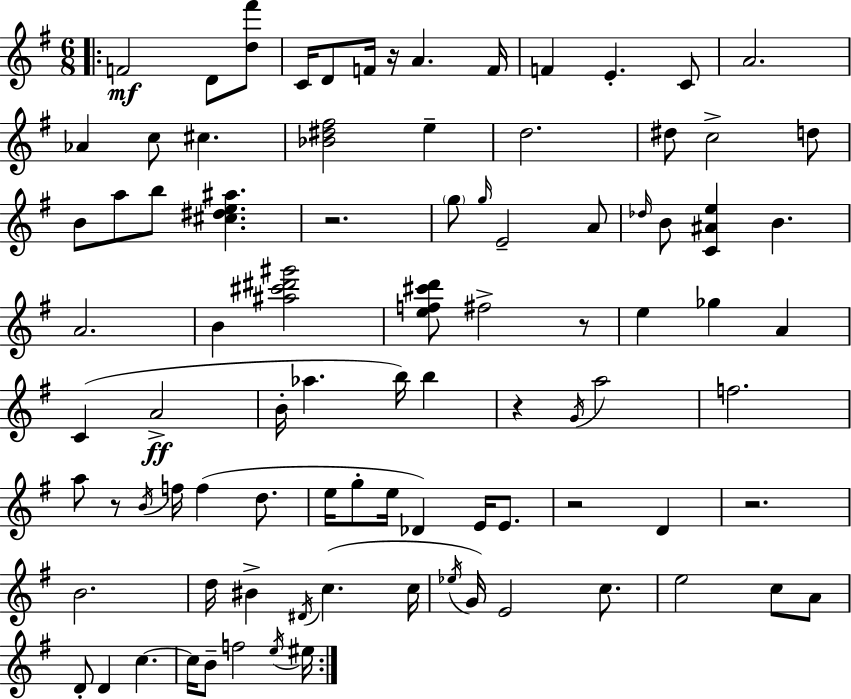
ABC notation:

X:1
T:
M:6/8
L:1/8
K:Em
|: !mf!=F4 D [d^f'] | C/2 D =F/2 z/2 A3 =F/2 | =F2 .E3 C | A6 |
_A2 c ^c3 | [_B^df]4 !tenuto!e2 | d6 | ^d !accent!c4 =d |
B a b [^c^de^a]3 | z6 | g {g/2} !tenuto!E4 A | {_d/2} B [C^Ae]2 B3 |
A6 | B2 [^a^c'^d'^g']4 | [e=f^c'd'] !accent!^f4 z | e2 _g2 A2 |
(C2 !ff!!accent!A4 | .B/2 _a3 b/2) b2 | z2 {/G/2} a4 | =f6 |
a z {/B/2} =f/2 (=f2 d3/2 | e/2 .g e/2 _D2) E/2 E3/2 | z4 D2 | z6 |
B6 | d/2 !accent!^B2 {/^D/2} (c3 c/2 | {/_e/2} G/2) =E4 c3/2 | e4 c A |
.D D2 c3- | c/2 !tenuto!B =f4 {/e/2} ^e/2 :|